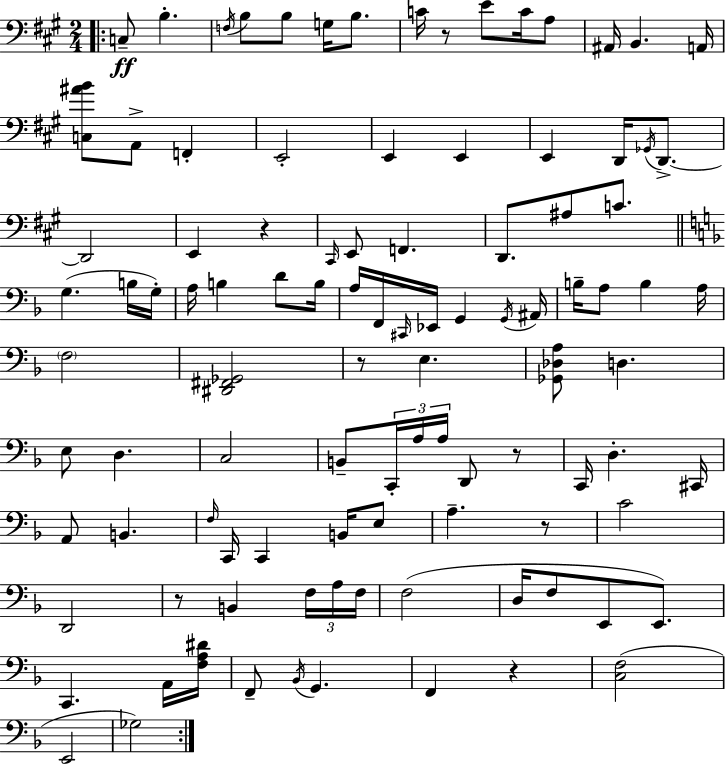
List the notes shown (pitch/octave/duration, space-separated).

C3/e B3/q. {F3/s} B3/e B3/e G3/s B3/e. C4/s R/e E4/e C4/s A3/e A#2/s B2/q. A2/s [C3,A#4,B4]/e A2/e F2/q E2/h E2/q E2/q E2/q D2/s {Gb2/s} D2/e. D2/h E2/q R/q {C#2/s} E2/e F2/q. D2/e. A#3/e C4/e. G3/q. B3/s G3/s A3/s B3/q D4/e B3/s A3/s F2/s {C#2/s} Eb2/s G2/q {G2/s} A#2/s B3/s A3/e B3/q A3/s F3/h [D#2,F#2,Gb2]/h R/e E3/q. [Gb2,Db3,A3]/e D3/q. E3/e D3/q. C3/h B2/e 3(C2/s A3/s A3/s) D2/e R/e C2/s D3/q. C#2/s A2/e B2/q. {F3/s} C2/s C2/q B2/s E3/e A3/q. R/e C4/h D2/h R/e B2/q 3(F3/s A3/s F3/s) F3/h D3/s F3/e E2/e E2/e. C2/q. A2/s [F3,A3,D#4]/s F2/e {Bb2/s} G2/q. F2/q R/q [C3,F3]/h E2/h Gb3/h